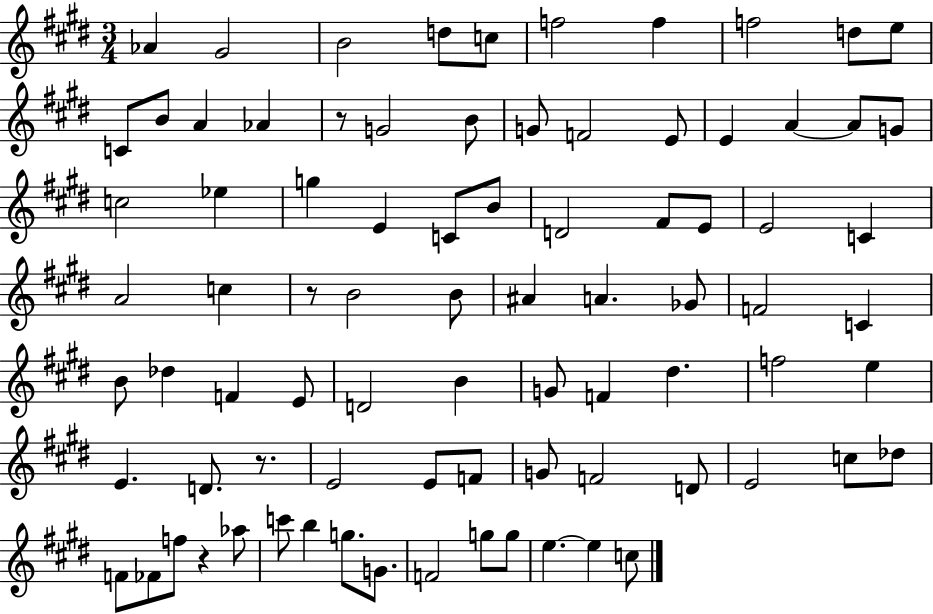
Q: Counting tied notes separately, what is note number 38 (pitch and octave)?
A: B4